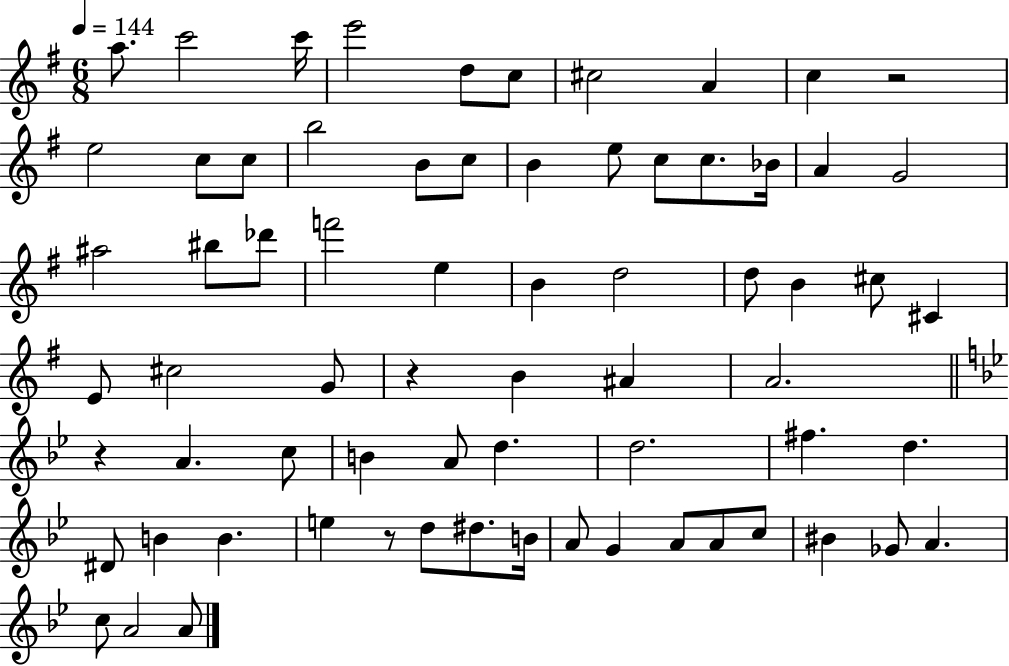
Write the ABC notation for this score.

X:1
T:
M:6/8
L:1/8
Q:1/4=144
K:G
a3/2 c'4 c'/2 | e'4 d c | ^c4 A2 | c2 z4 |
e4 c c | b4 B c | B2 e c c3/2 _B/2 | A2 G4 |
^a4 ^b _d' | =f'4 e2 | B2 d4 | d B2 ^c ^C2 |
E ^c4 G | z2 B2 ^A2 | A6 ||
K:Gm
z2 A3 c | =B2 A d3 | d6 | ^f3 d3 |
^D =B2 =B3 | =e2 z d ^d3/2 =B/2 | A G2 A A c | ^B2 _G A3 |
c A4 A |]